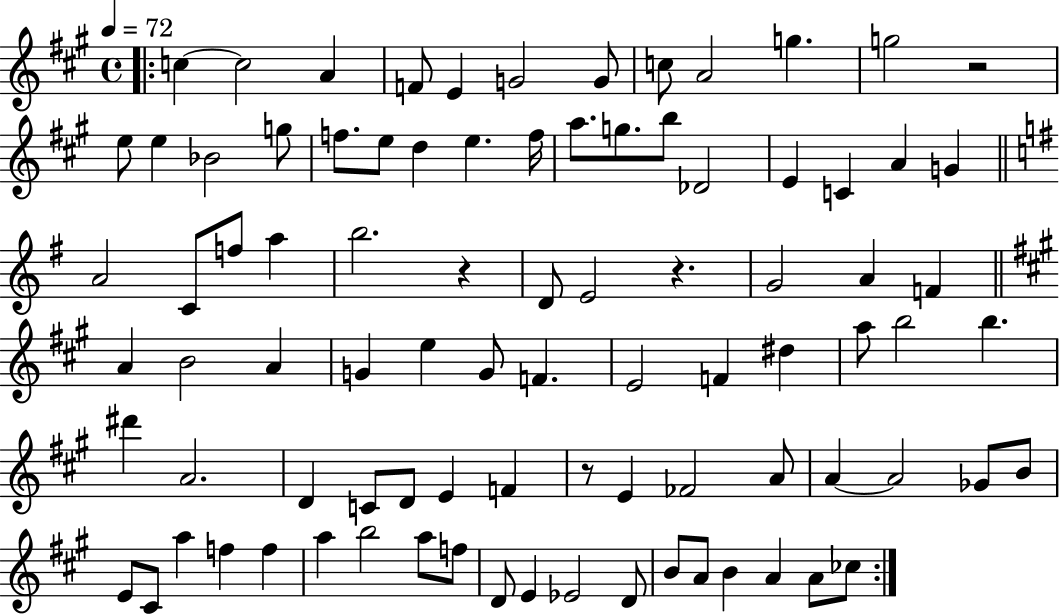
X:1
T:
M:C
L:1/8
Q:1/4=72
K:A
|: =c2- =c4 A2 | =F E2 =G4 =G | =c A4 =g3 | =g4 z4 |
e e2 _B4 =g | =f3/2 e d2 e3 =f/2 | a3/2 =g3/2 b _D4 | E2 =C2 A2 =G2 ||
K:G
A4 C =f a2 | b6 z2 | D E4 z3 | G4 A2 =F2 ||
K:A
A2 B4 A2 | =G2 e2 =G =F3 | E4 =F2 ^d2 | a b4 b3 |
^d'2 A6 | D2 =C D E2 =F2 | z E2 _F4 A | A2- A4 _G B |
E C a2 =f2 =f2 | a2 b4 a =f | D E2 _E4 D | B A B2 A2 A _c :|